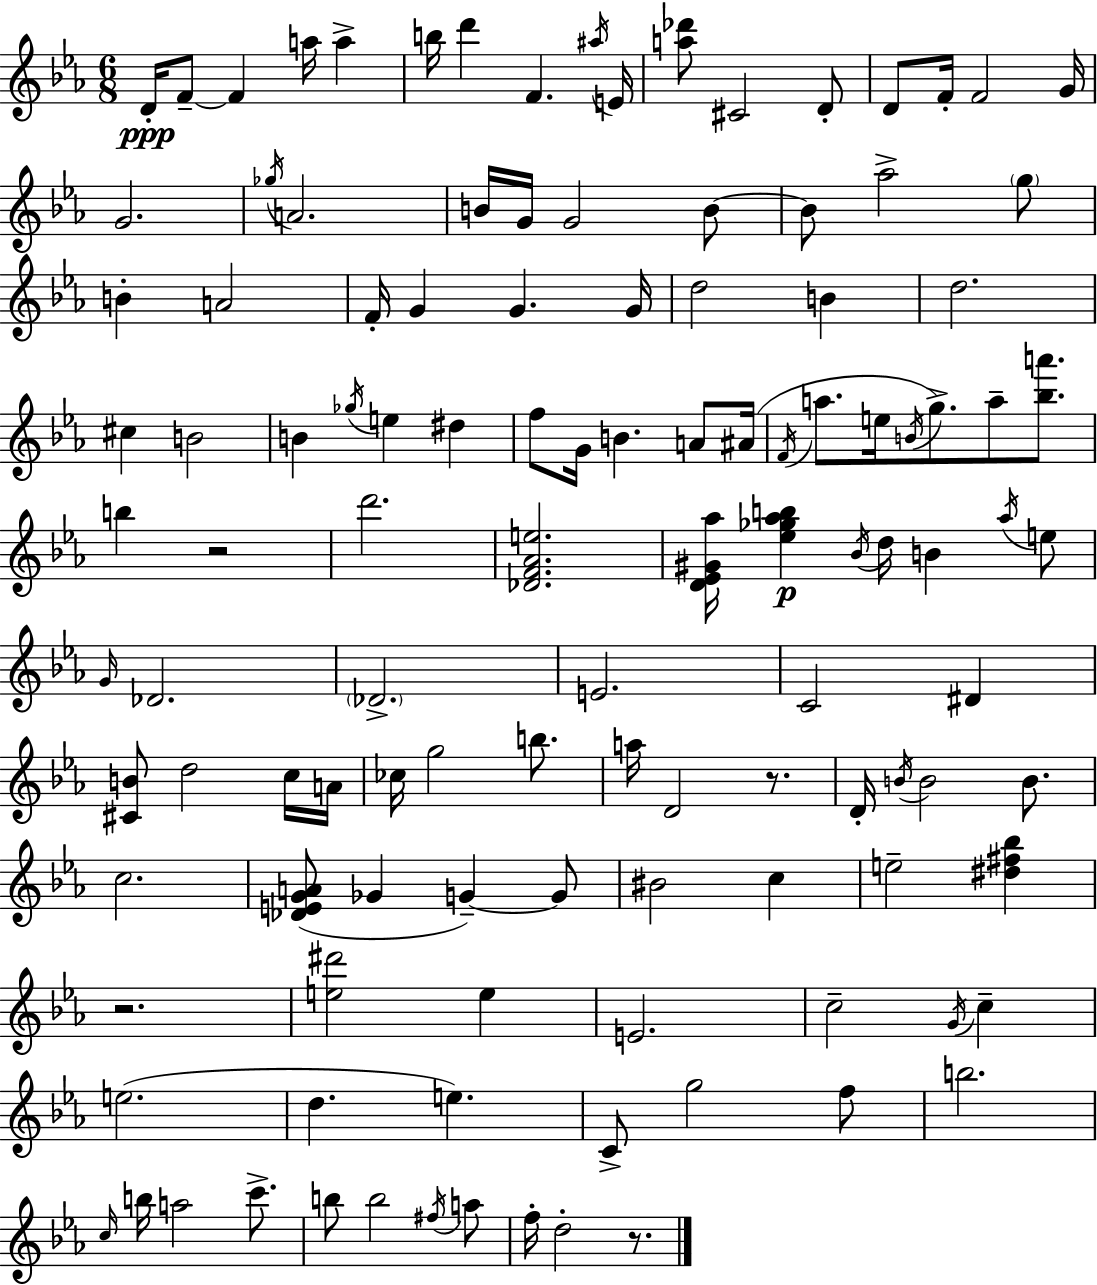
X:1
T:
M:6/8
L:1/8
K:Cm
!ppp!.D/2 !tenuto!F- F2 =a/2 !accent!=a2 | =b/2 d'2 F3 {/^a/2} =E/2 | [=a_d'] ^C4 .=D | D .F/2 F4 G/2 |
G6 | {/_g/2} =A6 | =B/2 G/2 G4 =B- | =B !accent!a4 g |
.=B2 =A4 | .F/2 G2 G3 G/2 | d4 =B2 | d6 |
^c2 =B4 | =B2 {/_g/2} =e2 ^d2 | f G/2 =B3 =A (^A/2 | {/F/2} =a3/2 =e/2 {/=B/2} !accent!g3/2) !tenuto!=a [_b=a']3/2 |
=b2 z4 | d'6 | [_DFA=e]6 | [DE^Ga]/2 !p![e_ga=b]2 {/_B/2} d/2 =B2 {/a/2} =e |
{G/2} _D6 | !accent!_D6 | =E6 | C4 ^D2 |
[^C=B] d4 =c/2 =A/2 | _c/2 g4 =b3/2 | =a/2 D4 z3/2 | .D/2 {/=B/2} =B4 =B3/2 |
c6 | ([_D=EG=A] _G2 !tenuto!=G2-) =G | ^B4 c2 | !tenuto!=e4 [^d^fb]2 |
z6 | [=e^d']4 =e2 | =E6 | !tenuto!c4 {/G/2} !tenuto!c2 |
(=e6 | d3 =e3) | !accent!C g4 f | =b6 |
{c/2} =b/2 =a4 !accent!c'3/2 | =b =b4 {/^f/2} =a | .f/2 .d4 z3/2 |]